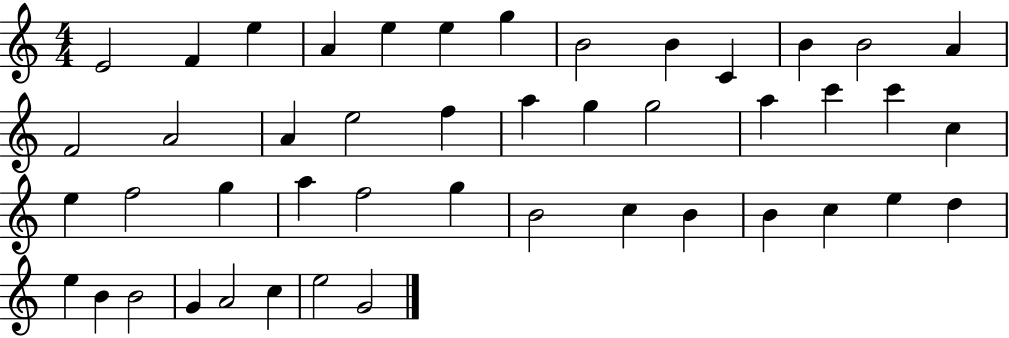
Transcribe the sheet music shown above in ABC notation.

X:1
T:
M:4/4
L:1/8
K:C
E4 F2 e2 | A2 e2 e2 g2 | B4 B2 C2 | B2 B4 A2 |
F4 A4 | A2 e4 f2 | a2 g2 g4 | a2 c'2 c'2 c2 |
e2 f4 g2 | a2 f4 g2 | B4 c2 B2 | B2 c2 e2 d2 |
e2 B2 B4 | G2 A4 c2 | e4 G4 |]